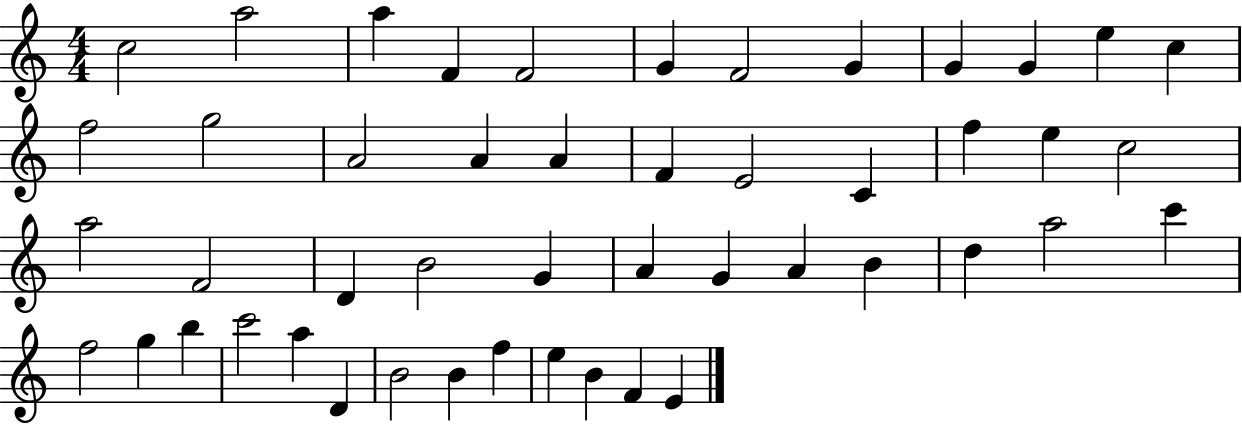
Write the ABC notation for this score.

X:1
T:
M:4/4
L:1/8
K:C
c4 a4 | a2 F2 F4 | G2 F4 G2 | G2 G2 e2 c2 |
f4 g4 | A4 A2 A2 | F2 E4 C2 | f2 e2 c4 |
a4 F4 | D2 B4 G2 | A2 G2 A2 B2 | d2 a4 c'2 |
f4 g2 b2 | c'4 a2 D2 | B4 B2 f2 | e2 B2 F2 E2 |]